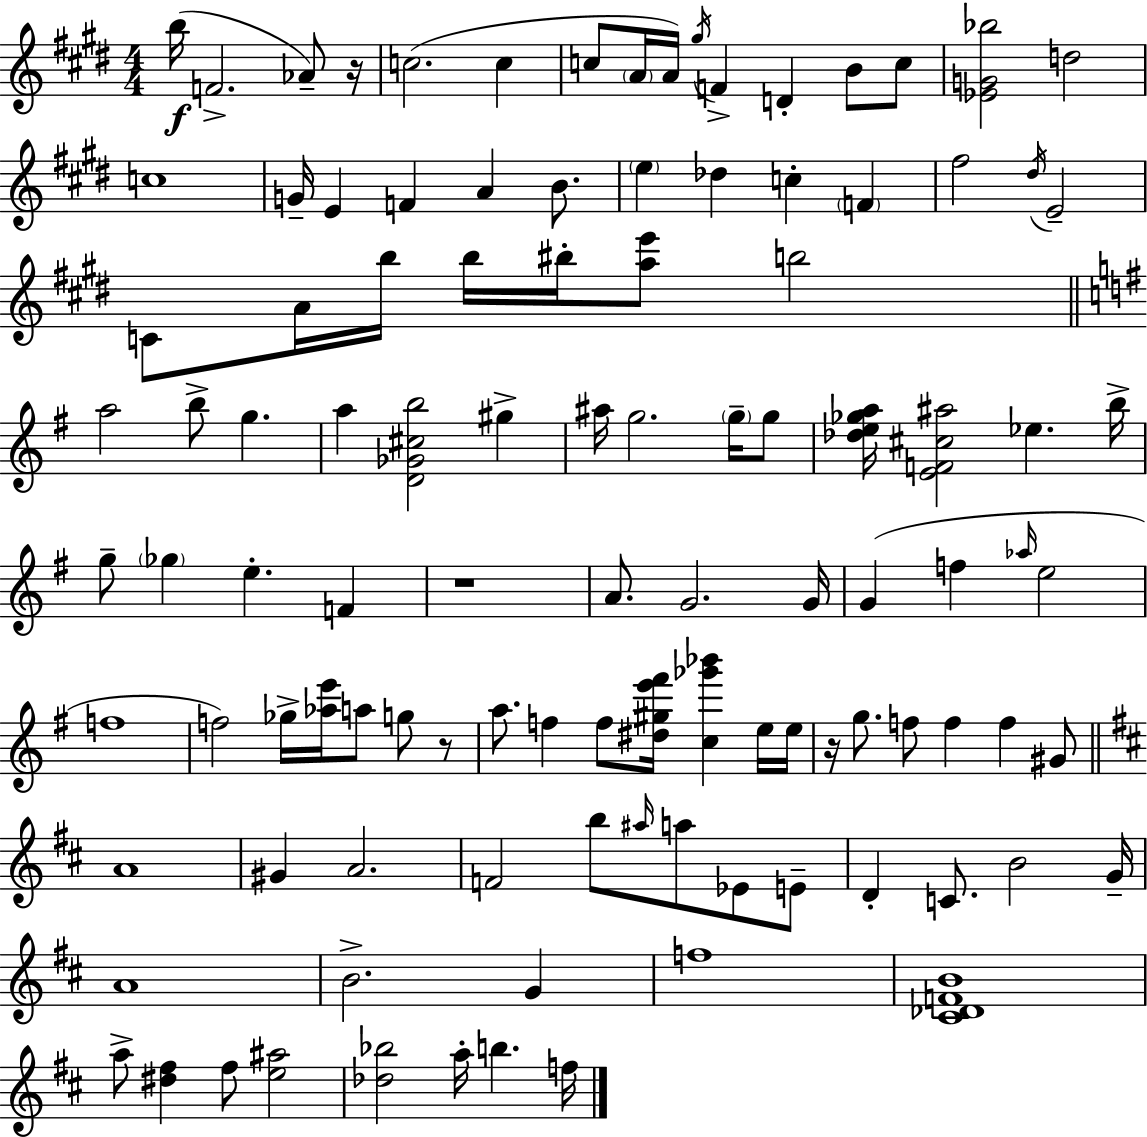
X:1
T:
M:4/4
L:1/8
K:E
(!f!b/2 !accent!=F6 !tenuto!_A) z/2 | (=c6 =c2 | =c A/2 A/2) {/g/2} !accent!=F2 .=D2 B =c | [_E=G_b]4 =d4 |
=c8 | !tenuto!=G/2 E2 =F2 A2 B3/2 | e2 _d2 .=c2 =F2 | f4 {/d/2} !tenuto!E4 |
=C A/2 b/2 b/2 .^b/2 [ae'] =b4 ||
K:Em
a4 !accent!b g3 | a2 [D_G^cb]4 !accent!^g2 | ^a/2 g6 !tenuto!g/2 g | [_de_ga]/2 [E=F^c^a]4 _e3 !accent!b/2 |
!tenuto!g _g2 .e3 =F2 | z8 | A3/2 G6 G/2 | (G2 =f2 {_a/2} e4 |
=f8 | =f4) !accent!_g/2 [_ae']/2 =a =g z | a3/2 =f2 =f [^d^ge'^f']/2 [c_g'_b']2 e/2 e/2 | z/2 g3/2 =f =f2 =f2 ^G ||
K:D
A8 | ^G2 A6 | =F4 b {^a/2} =a _E !tenuto!=E | .D2 =C3/2 B4 !tenuto!G/2 |
A8 | !accent!B6 G2 | =f8 | [C_D=FB]8 |
!accent!a [^df]2 f [e^a]4 | [_d_b]4 .a/2 =b3 =f/2 |]